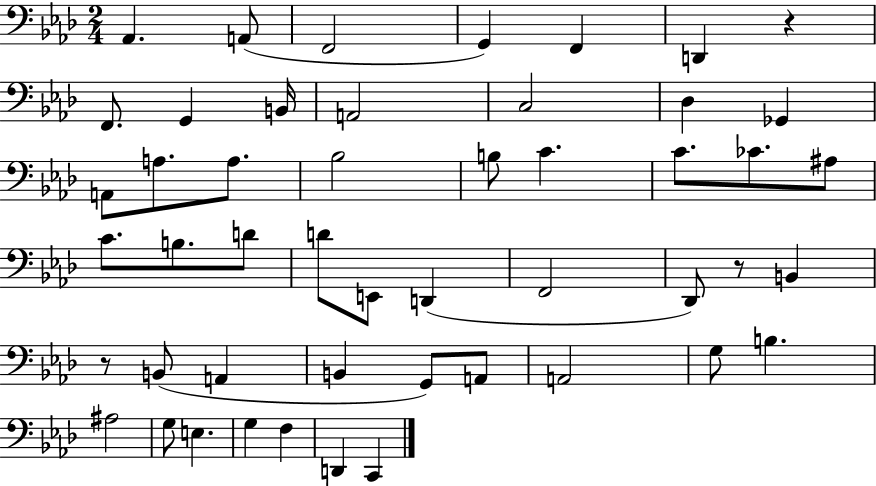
{
  \clef bass
  \numericTimeSignature
  \time 2/4
  \key aes \major
  aes,4. a,8( | f,2 | g,4) f,4 | d,4 r4 | \break f,8. g,4 b,16 | a,2 | c2 | des4 ges,4 | \break a,8 a8. a8. | bes2 | b8 c'4. | c'8. ces'8. ais8 | \break c'8. b8. d'8 | d'8 e,8 d,4( | f,2 | des,8) r8 b,4 | \break r8 b,8( a,4 | b,4 g,8) a,8 | a,2 | g8 b4. | \break ais2 | g8 e4. | g4 f4 | d,4 c,4 | \break \bar "|."
}